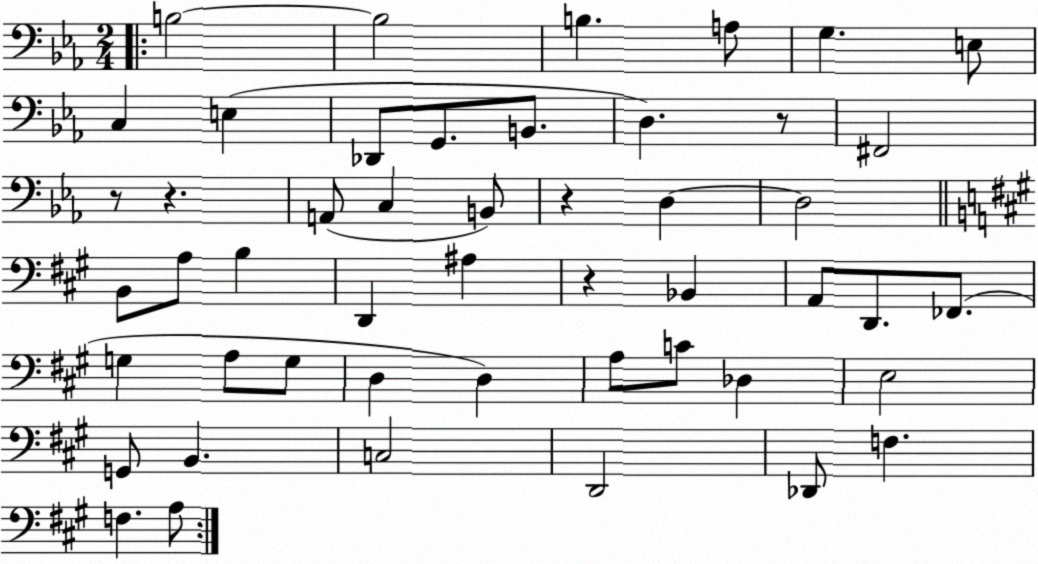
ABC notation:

X:1
T:
M:2/4
L:1/8
K:Eb clef=bass
|: =B,4- | =B,4 | =B,3 =A, | G,3 =E, |
C,2 (=E,2 | _D,, G,,3/2 =B,,3/2 | D,3) z | ^F,,4 |
z z3 | (=A,, C,2 =B,,) | z2 D,2- | D,4 ||
K:A clef=bass
B,, A, B,2 | D,,2 ^A,2 | z2 _B,,2 | A,, D,,3/2 (_F,,3/2 |
=G,2 A, =G, | D,2 D,2) | A, =C _D,2 | E,4 |
=G,, B,,3 | =C,4 | D,,4 | _D,, =F,3 |
=F,3 A, :|